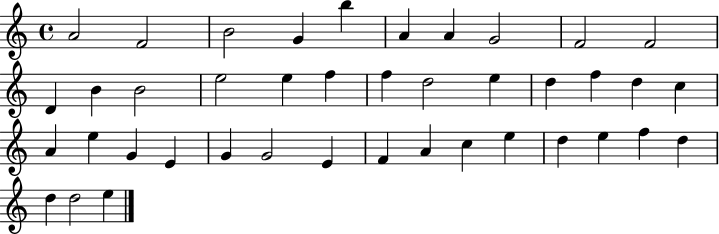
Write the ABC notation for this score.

X:1
T:
M:C
L:1/8
K:C
A4 F4 | B4 G2 b2 | A2 A2 G4 | F4 F4 |
D2 B2 B4 | e4 e2 f2 | f2 d4 e2 | d2 f2 d2 c2 |
A2 e2 G2 E2 | G2 G4 E2 | F2 A2 c2 e2 | d2 e2 f2 d2 |
d2 d4 e2 |]